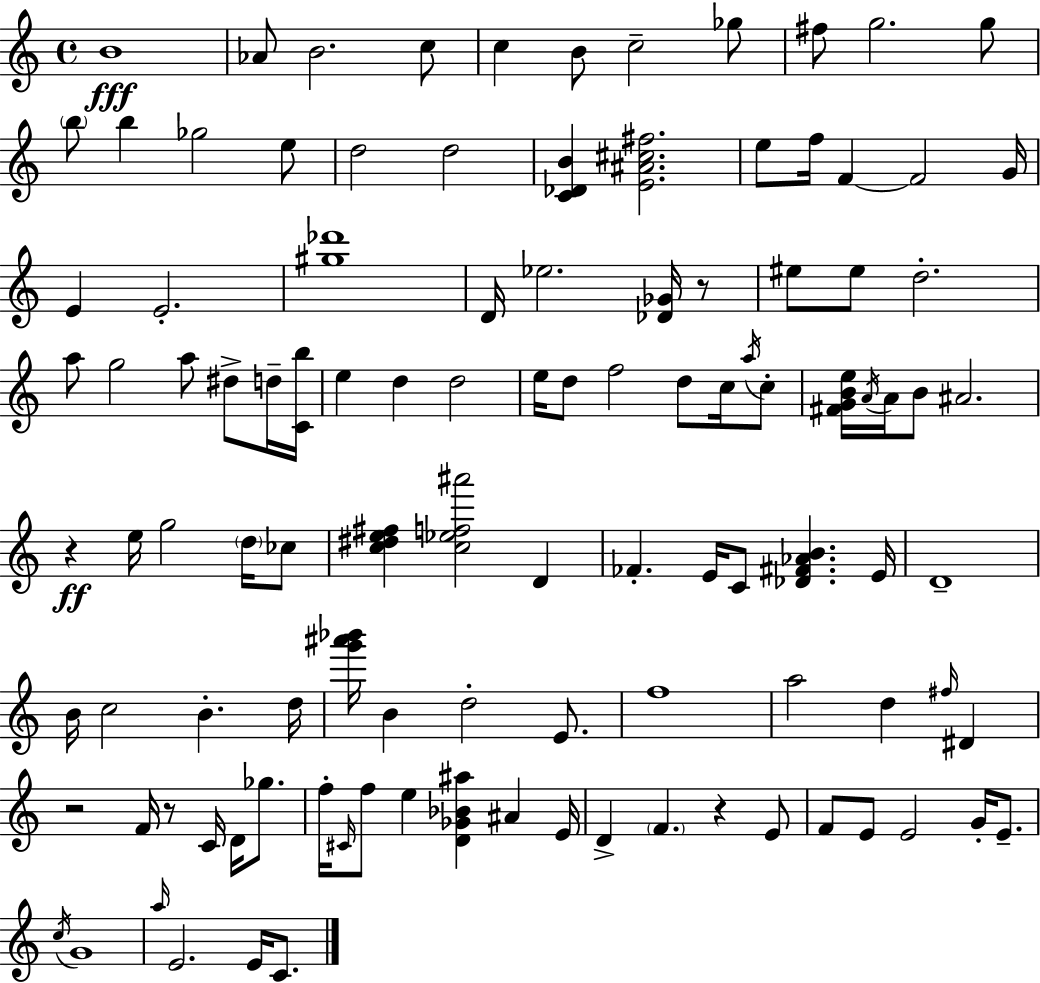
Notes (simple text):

B4/w Ab4/e B4/h. C5/e C5/q B4/e C5/h Gb5/e F#5/e G5/h. G5/e B5/e B5/q Gb5/h E5/e D5/h D5/h [C4,Db4,B4]/q [E4,A#4,C#5,F#5]/h. E5/e F5/s F4/q F4/h G4/s E4/q E4/h. [G#5,Db6]/w D4/s Eb5/h. [Db4,Gb4]/s R/e E#5/e E#5/e D5/h. A5/e G5/h A5/e D#5/e D5/s [C4,B5]/s E5/q D5/q D5/h E5/s D5/e F5/h D5/e C5/s {A5/s} C5/e [F#4,G4,B4,E5]/s {A4/s} A4/s B4/e A#4/h. R/q E5/s G5/h D5/s Cb5/e [C5,D#5,E5,F#5]/q [C5,Eb5,F5,A#6]/h D4/q Fb4/q. E4/s C4/e [Db4,F#4,Ab4,B4]/q. E4/s D4/w B4/s C5/h B4/q. D5/s [G6,A#6,Bb6]/s B4/q D5/h E4/e. F5/w A5/h D5/q {F#5/s} D#4/q R/h F4/s R/e C4/s D4/s Gb5/e. F5/s {C#4/s} F5/e E5/q [D4,Gb4,Bb4,A#5]/q A#4/q E4/s D4/q F4/q. R/q E4/e F4/e E4/e E4/h G4/s E4/e. {C5/s} G4/w {A5/s} E4/h. E4/s C4/e.